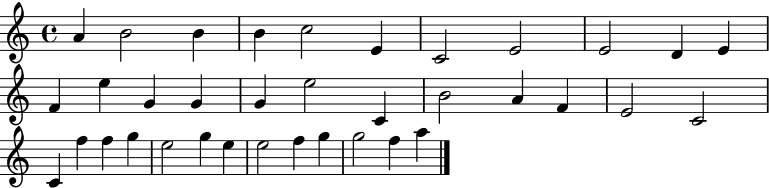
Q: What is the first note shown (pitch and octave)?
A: A4